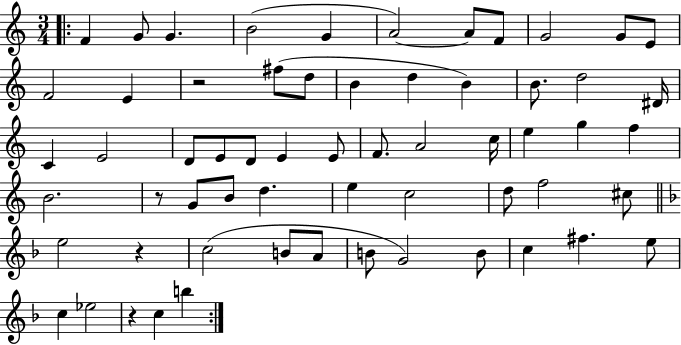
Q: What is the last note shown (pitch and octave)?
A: B5